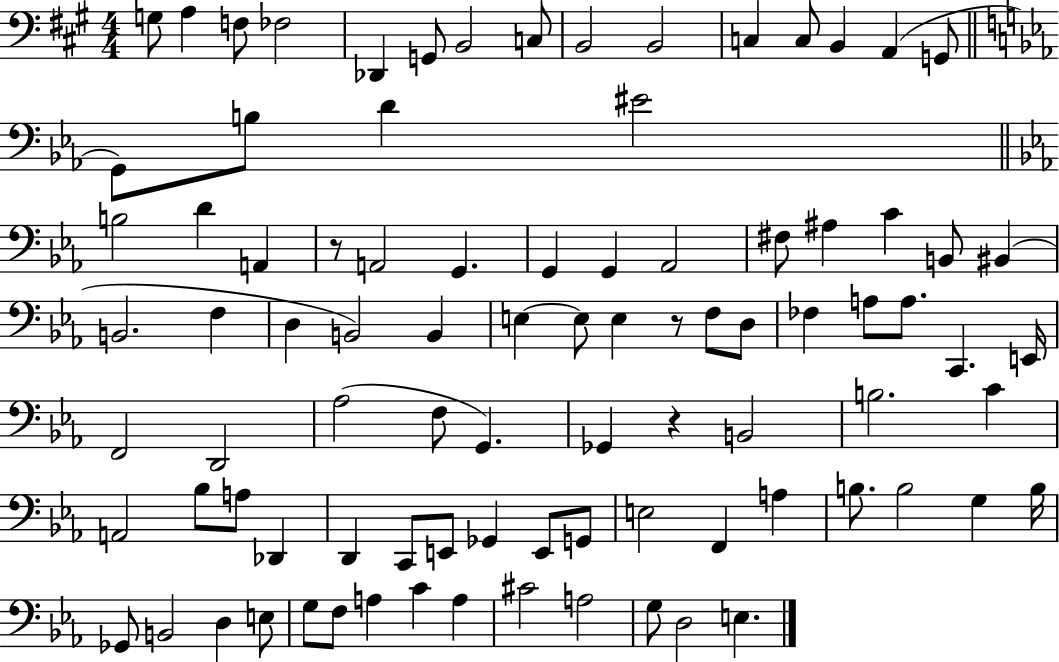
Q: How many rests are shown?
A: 3